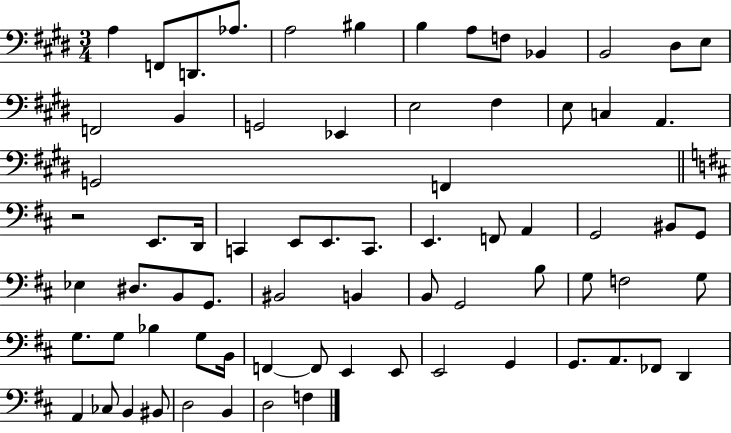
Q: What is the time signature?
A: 3/4